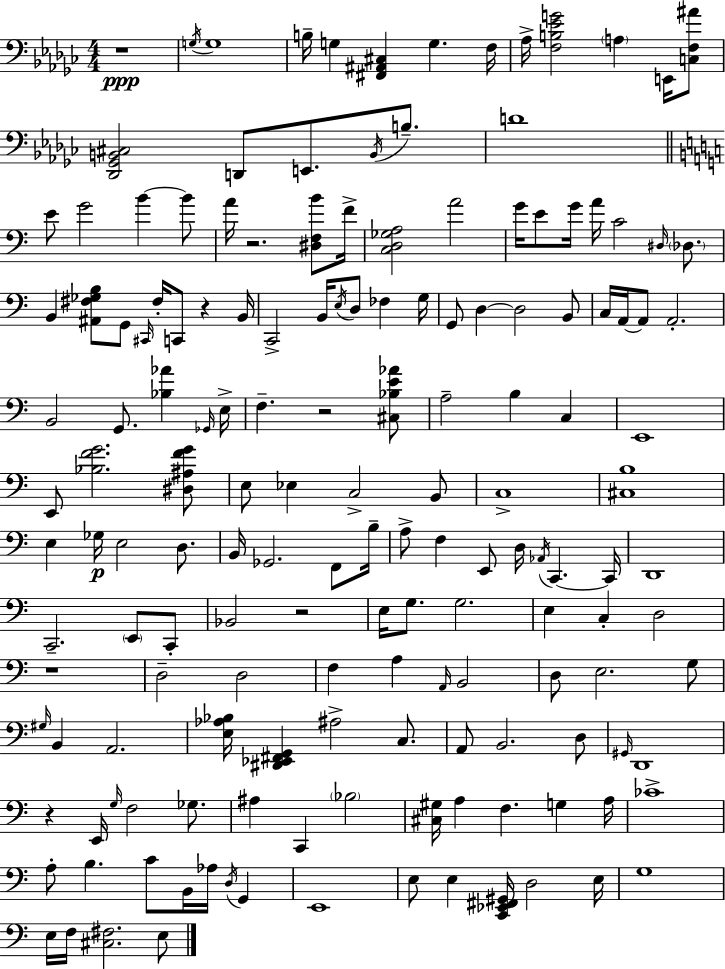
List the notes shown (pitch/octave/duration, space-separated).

R/w {G3/s} G3/w B3/s G3/q [F#2,A#2,C#3]/q G3/q. F3/s Ab3/s [F3,B3,Eb4,G4]/h A3/q E2/s [C3,F3,A#4]/e [Db2,Gb2,B2,C#3]/h D2/e E2/e. {B2/s} B3/e. D4/w E4/e G4/h B4/q B4/e A4/s R/h. [D#3,F3,B4]/e F4/s [C3,D3,Gb3,A3]/h A4/h G4/s E4/e G4/s A4/s C4/h {D#3/s} Db3/e. B2/q [A#2,F#3,Gb3,B3]/e G2/e {C#2/s} F#3/s C2/e R/q B2/s C2/h B2/s {E3/s} D3/e Fb3/q G3/s G2/e D3/q D3/h B2/e C3/s A2/s A2/e A2/h. B2/h G2/e. [Bb3,Ab4]/q {Gb2/s} E3/s F3/q. R/h [C#3,Bb3,E4,Ab4]/e A3/h B3/q C3/q E2/w E2/e [Bb3,F4,G4]/h. [D#3,A#3,F4,G4]/e E3/e Eb3/q C3/h B2/e C3/w [C#3,B3]/w E3/q Gb3/s E3/h D3/e. B2/s Gb2/h. F2/e B3/s A3/e F3/q E2/e D3/s {Ab2/s} C2/q. C2/s D2/w C2/h. E2/e C2/e Bb2/h R/h E3/s G3/e. G3/h. E3/q C3/q D3/h R/w D3/h D3/h F3/q A3/q {A2/s} B2/h D3/e E3/h. G3/e {G#3/s} B2/q A2/h. [E3,Ab3,Bb3]/s [D#2,Eb2,F#2,G2]/q A#3/h C3/e. A2/e B2/h. D3/e {G#2/s} D2/w R/q E2/s {G3/s} F3/h Gb3/e. A#3/q C2/q Bb3/h [C#3,G#3]/s A3/q F3/q. G3/q A3/s Cb4/w A3/e B3/q. C4/e B2/s Ab3/s {D3/s} G2/q E2/w E3/e E3/q [C2,Eb2,F#2,G#2]/s D3/h E3/s G3/w E3/s F3/s [C#3,F#3]/h. E3/e